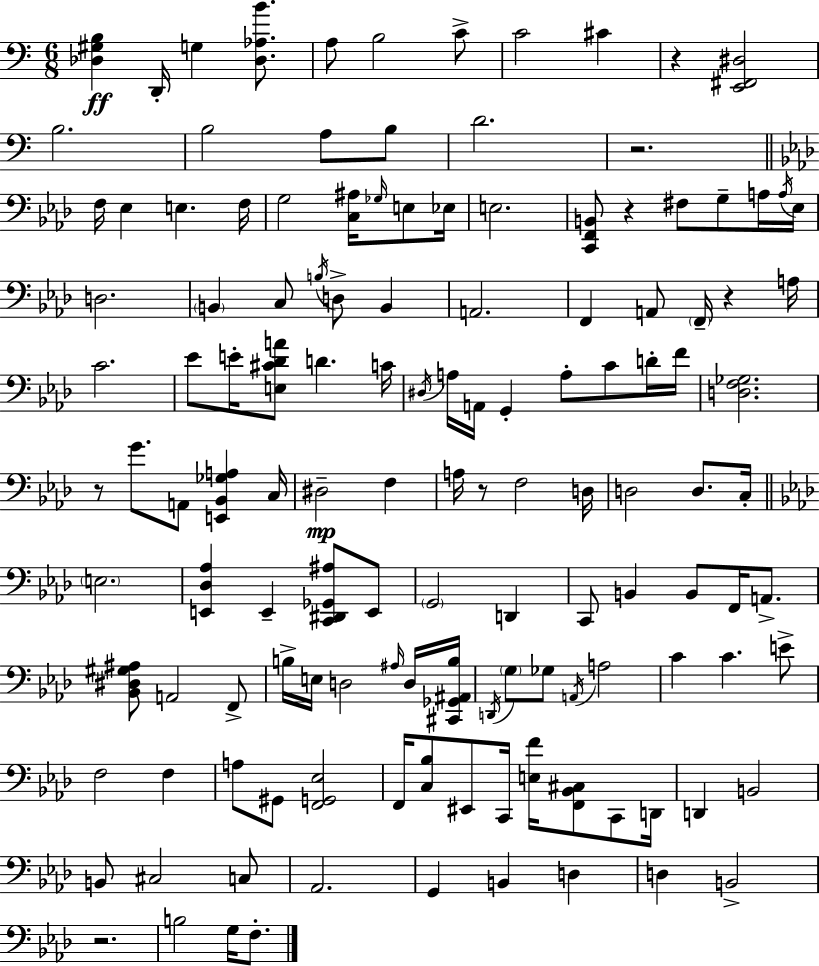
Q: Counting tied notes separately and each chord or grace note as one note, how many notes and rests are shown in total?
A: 132